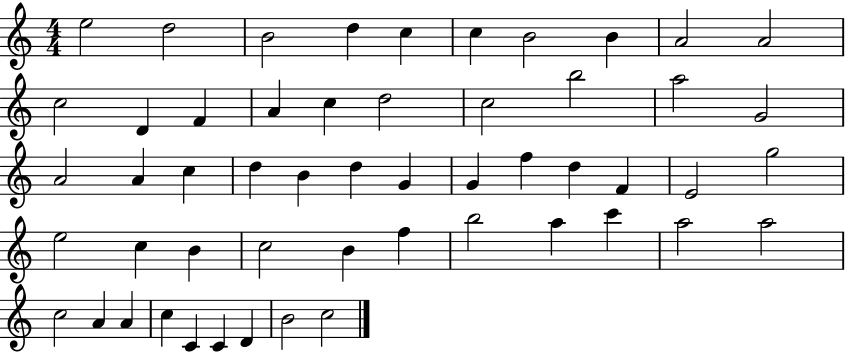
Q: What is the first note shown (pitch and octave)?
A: E5